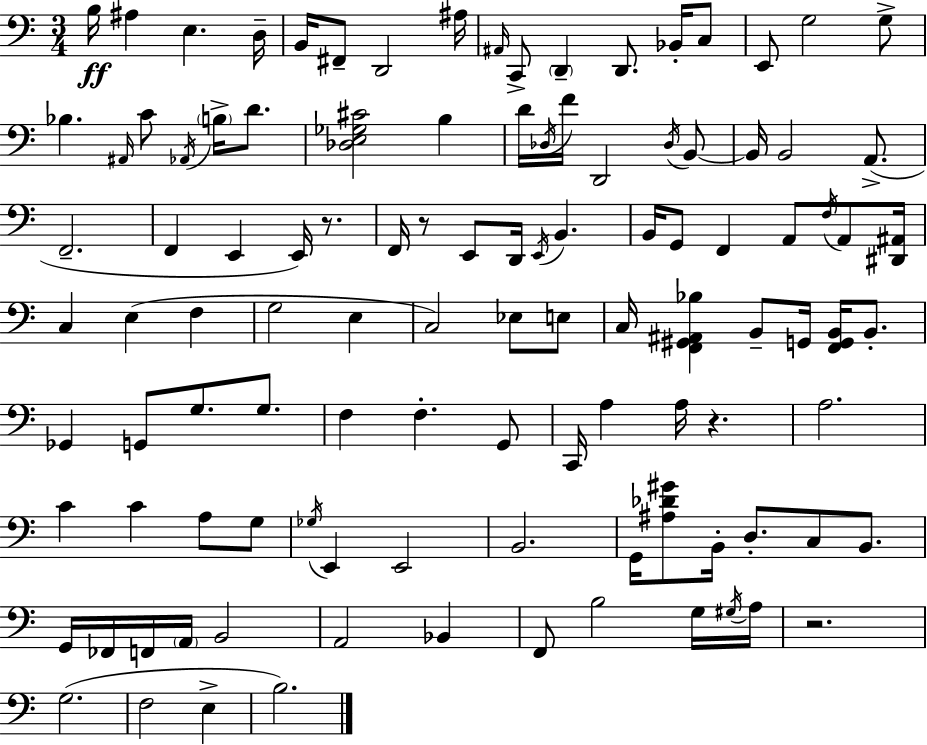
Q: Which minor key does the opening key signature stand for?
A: A minor